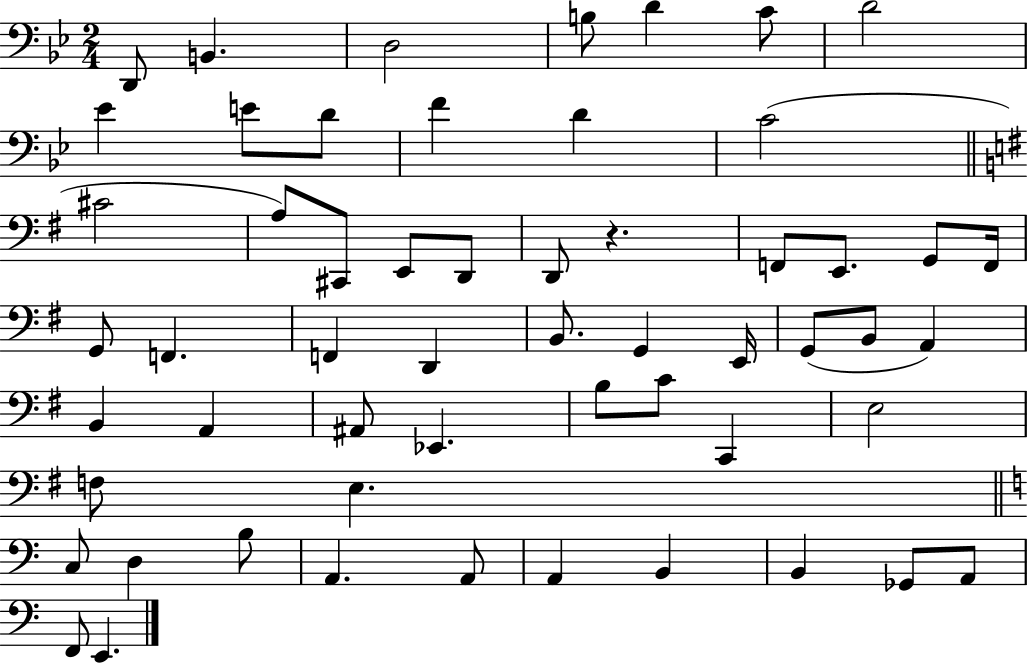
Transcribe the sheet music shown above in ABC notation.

X:1
T:
M:2/4
L:1/8
K:Bb clef=bass
D,, =B,,3 | D,4 | =B, D2 C | D4 |
E2 =E D | F2 D2 | (C4 ||
K:G clef=bass
^C4 | A,) ^C,, E,, D,, | D,, z3 | =F,, E,,3/2 G,, =F,,/2 |
G,, =F,,3 | =F,,2 D,,2 | B,,3/2 G,,2 E,,/2 | (G,, B,, A,,2) |
B,,2 A,,2 | ^A,, _E,,3 | B, C C,,2 | E,4 |
=F, E,3 ||
K:C clef=bass
C, D,2 B, | A,,3 A,, | A,,2 B,,2 | B,,2 _G,, A,, |
F,, E,,3 |]